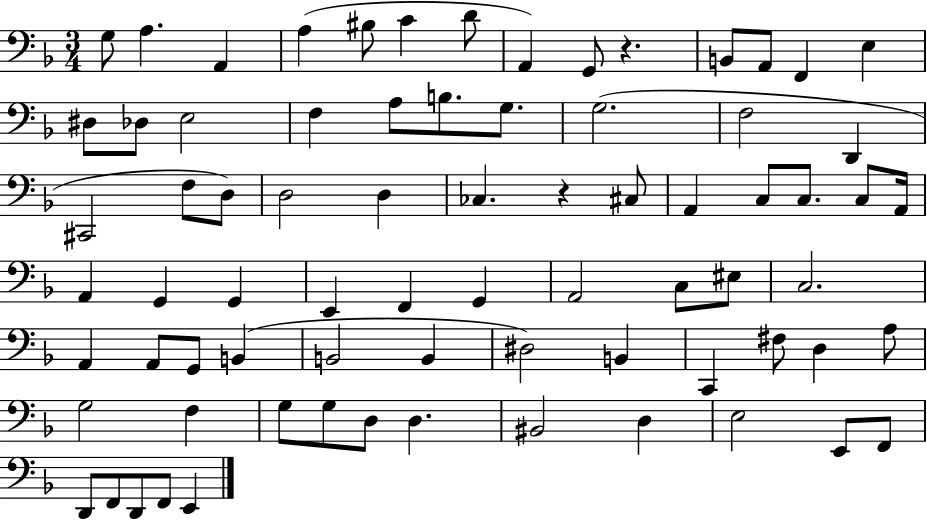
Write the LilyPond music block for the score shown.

{
  \clef bass
  \numericTimeSignature
  \time 3/4
  \key f \major
  g8 a4. a,4 | a4( bis8 c'4 d'8 | a,4) g,8 r4. | b,8 a,8 f,4 e4 | \break dis8 des8 e2 | f4 a8 b8. g8. | g2.( | f2 d,4 | \break cis,2 f8 d8) | d2 d4 | ces4. r4 cis8 | a,4 c8 c8. c8 a,16 | \break a,4 g,4 g,4 | e,4 f,4 g,4 | a,2 c8 eis8 | c2. | \break a,4 a,8 g,8 b,4( | b,2 b,4 | dis2) b,4 | c,4 fis8 d4 a8 | \break g2 f4 | g8 g8 d8 d4. | bis,2 d4 | e2 e,8 f,8 | \break d,8 f,8 d,8 f,8 e,4 | \bar "|."
}